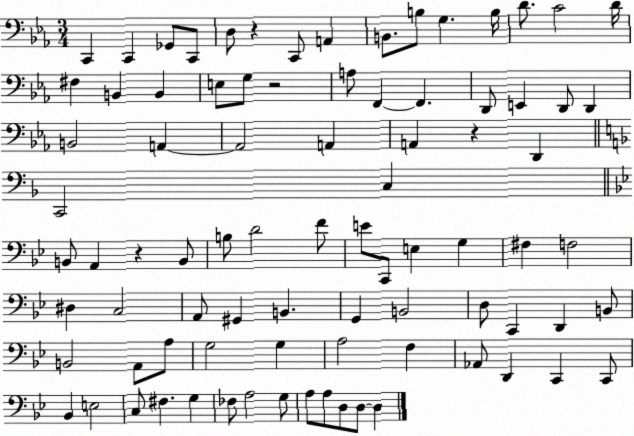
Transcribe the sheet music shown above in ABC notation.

X:1
T:
M:3/4
L:1/8
K:Eb clef=bass
C,,2 C,,2 _G,, C,, | D, z2 C,, =A,,2 | =B,,3/2 =B, G,3 =B,/2 | D3/2 C4 D/2 |
^F,2 =B,,2 =B,,2 | =E, G, z4 | =A, F,,2- F,,3 | D,, =E,,2 D,, D,,2 |
=B,,4 =A,,2- | =A,,4 =A,,2 | =A,,2 z2 D,,2 ||
K:F clef=bass
C,,4 C,2 ||
K:Bb clef=bass
=B,, A,,2 z2 =B,, | =B, D4 F | =E C,, =E,2 G,2 | ^F,2 =F,4 |
^D,2 C,4 | A,, ^G,,2 =B,,3 | G,,2 =B,,4 | D, C,,2 D,,2 =B,, |
=B,,4 A,, A, | G,4 G,2 | A,4 F,2 | _A,, D,,2 C,,2 C,, |
B,,2 =E,4 | C, ^F,3 G,2 | _F, A,4 G, | A, A, D, D,- D,2 |]